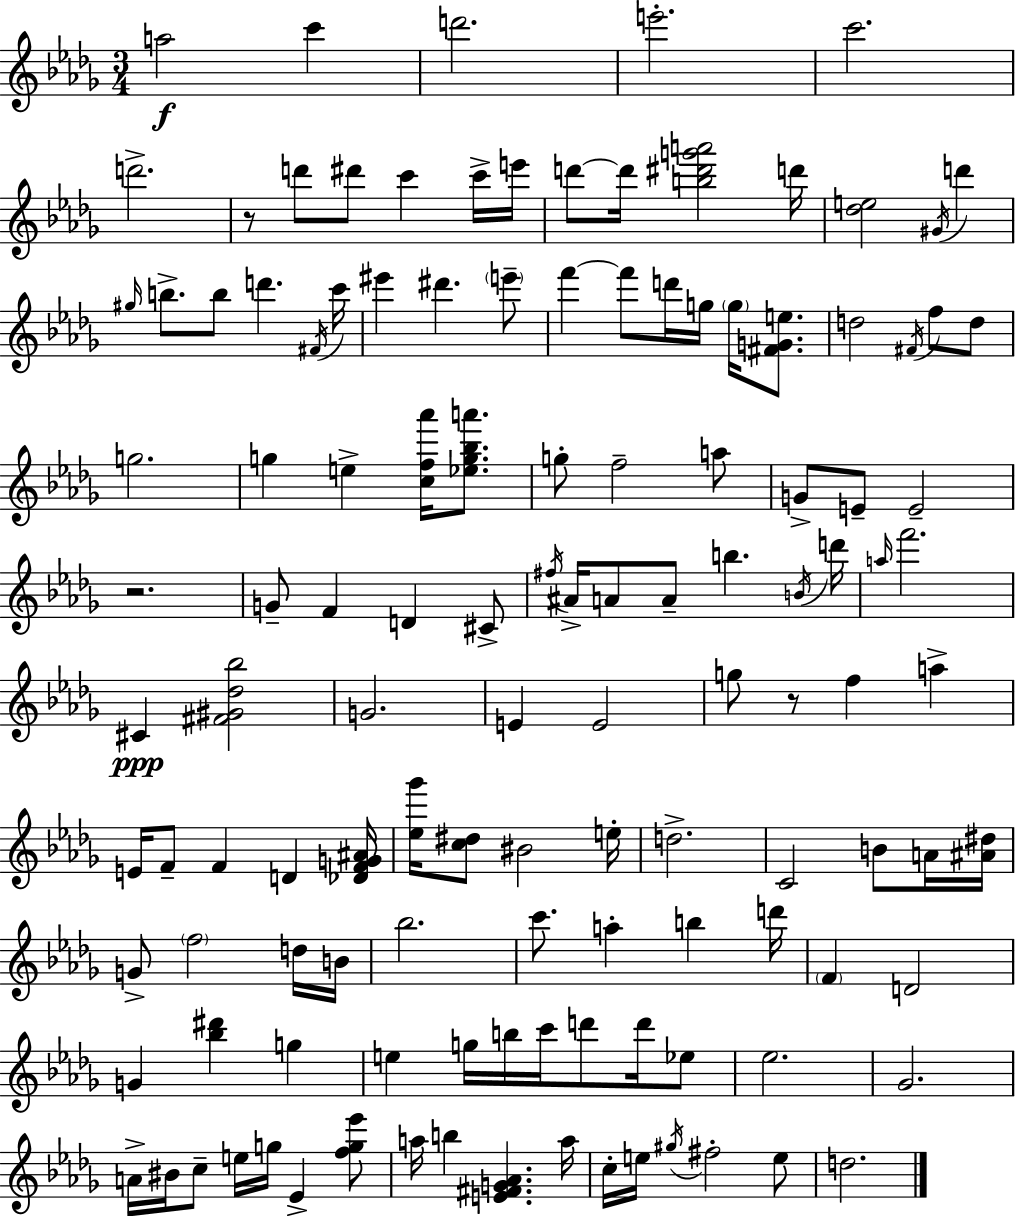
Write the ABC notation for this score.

X:1
T:
M:3/4
L:1/8
K:Bbm
!f!=a4 c'2 | =d'6 | .=e'6 | c'6 |
!accent!=d'6 | z =d' ^d' c'2 !accent!c'/2 =e'/2 | =d'- =d'/2 [=b^d'=g'=a']4 =d'/2 | [d=e]4 {/^G/2} =d'2 |
{^g/2} !accent!=b3/2 =b =d'3 {/^F/2} c'/2 | ^e'2 ^d'3 !tenuto!=e' | f'2- f' =d'/2 =g/2 =g/2 [^F=G=e]3/2 | =d4 {/^F/2} =f =d |
=g6 | =g2 !accent!=e2 [cfa']/2 [_e=gb=a']3/2 | .=g !tenuto!f4 =a | !accent!=G !tenuto!=E !tenuto!=E4 |
z6 | !tenuto!=G F2 =D2 !accent!^C | {/^f/2} !accent!^A/2 =A !tenuto!=A =b3 {/=B/2} =d'/2 | {=a/2} f'6 |
!ppp!^C2 [^F^Gdb]4 | =G6 | =E2 =E4 | =g z f2 !accent!=a2 |
=E/2 !tenuto!F F2 =D2 [_DF=G^A]/2 | [eg']/2 [c^d] ^B4 .=e/2 | !accent!=d6 | C4 =B =A/2 [^A^d]/2 |
!accent!=G f4 =d/2 =B/2 | b6 | c'3/2 .=a2 =b2 =d'/2 | F2 =D4 |
=G2 [b^d']2 =g2 | =e2 =g/2 =b/2 c'/2 =d' =d'/2 _e | e6 | G6 |
!accent!=A/2 ^B/2 !tenuto!c =e/2 =g/2 !accent!_E2 [f=g_e'] | =a/2 =b2 [=E^F=G_A]3 =a/2 | .c/2 =e/2 {/^g/2} .^f4 =e | =d6 |]